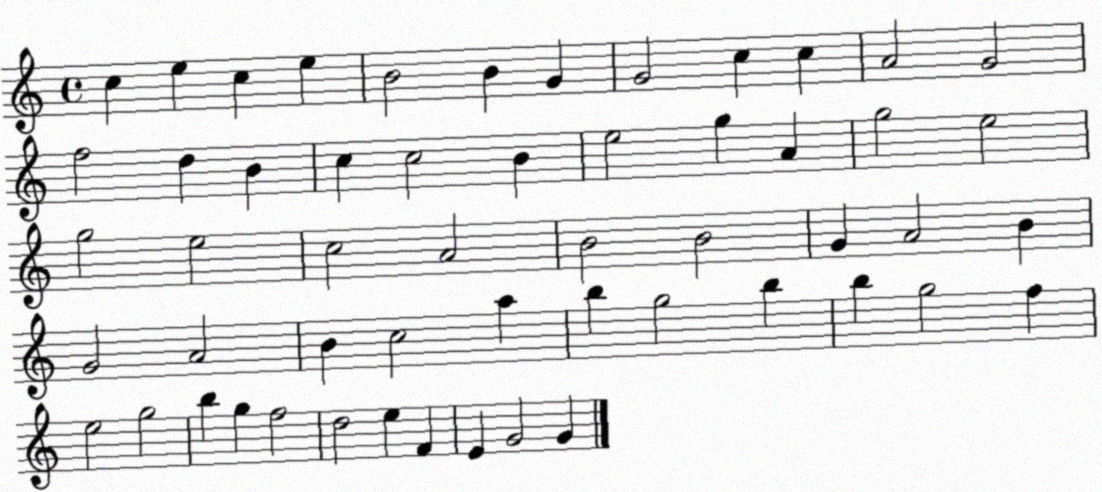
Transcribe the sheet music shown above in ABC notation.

X:1
T:
M:C
L:1/8
K:C
c2 e2 c2 e2 | B4 B2 G2 | G4 c2 c2 | A4 G4 |
f4 d2 B2 | c2 c4 B2 | e4 g2 A2 | g4 e4 |
g4 e4 | c4 A4 | B4 B4 | G2 A4 B2 |
G4 A4 | B2 c4 a2 | b2 g4 b2 | b2 g4 f2 |
e4 g4 | b2 g2 f4 | d4 e2 F2 | E2 G4 G2 |]